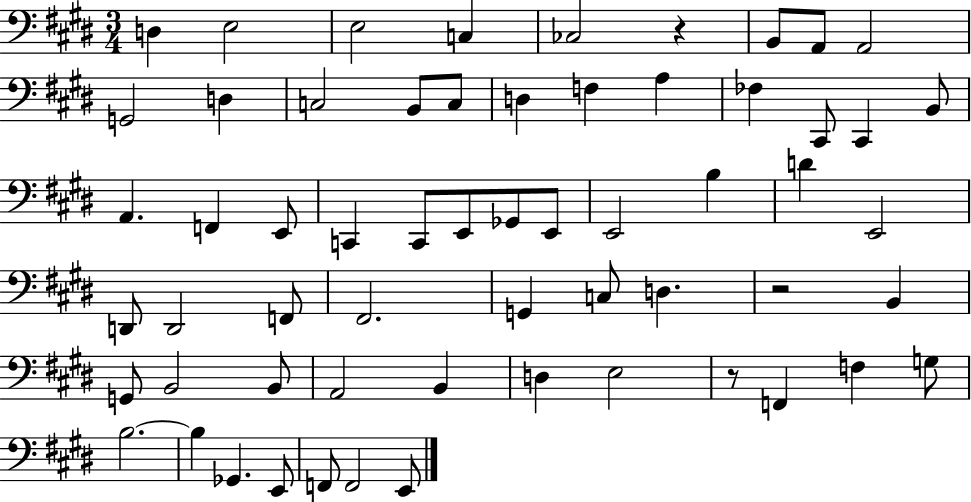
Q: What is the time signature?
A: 3/4